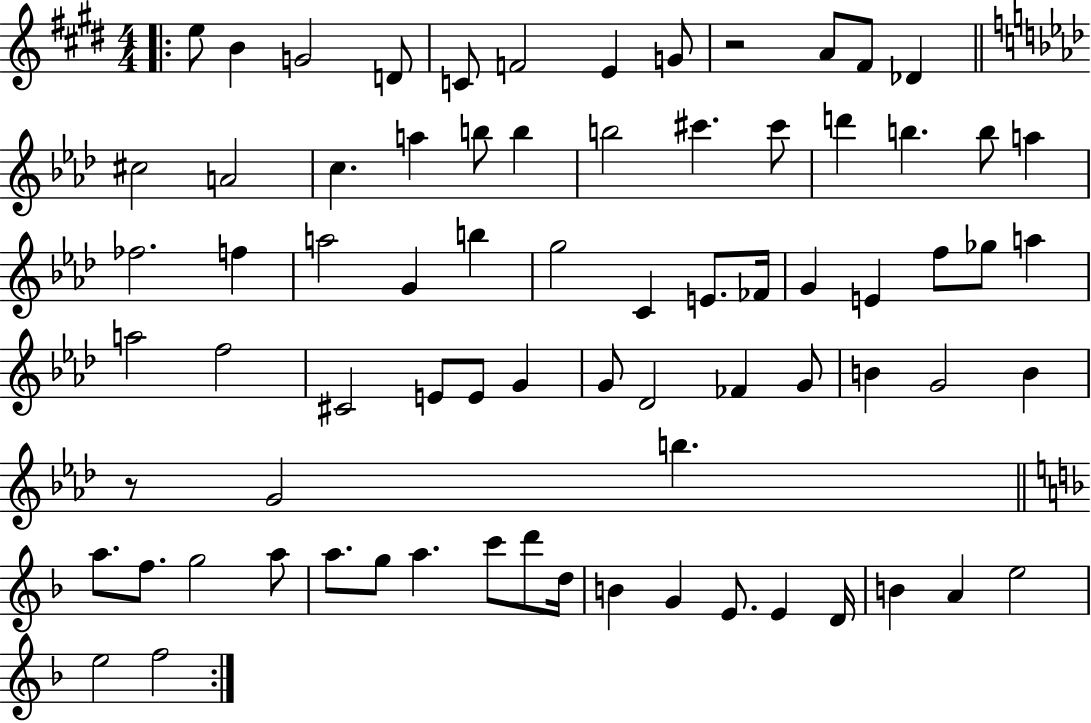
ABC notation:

X:1
T:
M:4/4
L:1/8
K:E
|: e B2 =G4 =D | =C =F4 E2 =G | z4 A F _D2 ||
K:Ab
^c4 =A4 | c3 =a2 =b =b2 | =b4 ^c'3 ^c' | =d'2 =b3 =b =a2 |
_f6 =f2 | =a4 G2 =b2 | g4 C2 =E3/2 _F/2 | G2 =E2 f _g =a2 |
=a4 f4 | ^C4 =E =E G2 | G D4 _F2 G | =B2 G4 =B2 |
z G4 =b3 ||
K:F
a3/2 f3/2 g4 a | a3/2 g a3 c' d' d/2 | =B2 G2 E3/2 E2 D/2 | =B2 A2 e4 |
e4 f4 :|